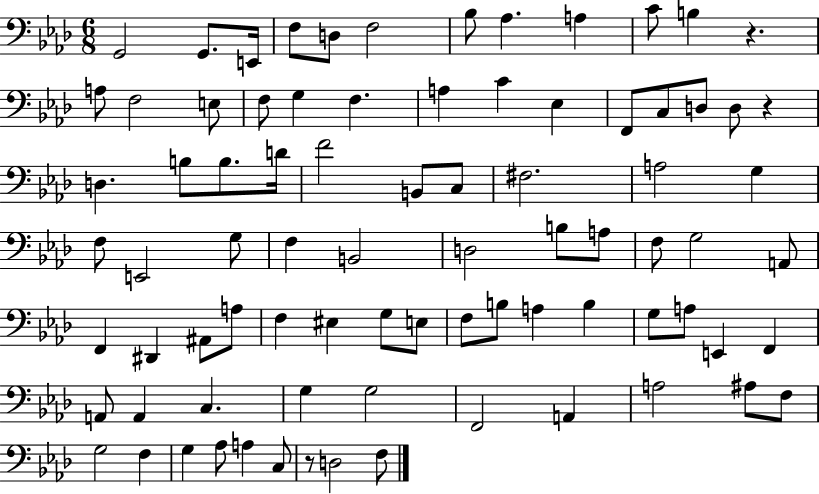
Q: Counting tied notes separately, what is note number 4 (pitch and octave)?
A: F3